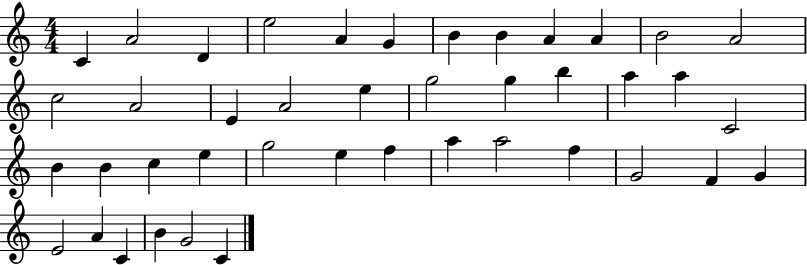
C4/q A4/h D4/q E5/h A4/q G4/q B4/q B4/q A4/q A4/q B4/h A4/h C5/h A4/h E4/q A4/h E5/q G5/h G5/q B5/q A5/q A5/q C4/h B4/q B4/q C5/q E5/q G5/h E5/q F5/q A5/q A5/h F5/q G4/h F4/q G4/q E4/h A4/q C4/q B4/q G4/h C4/q